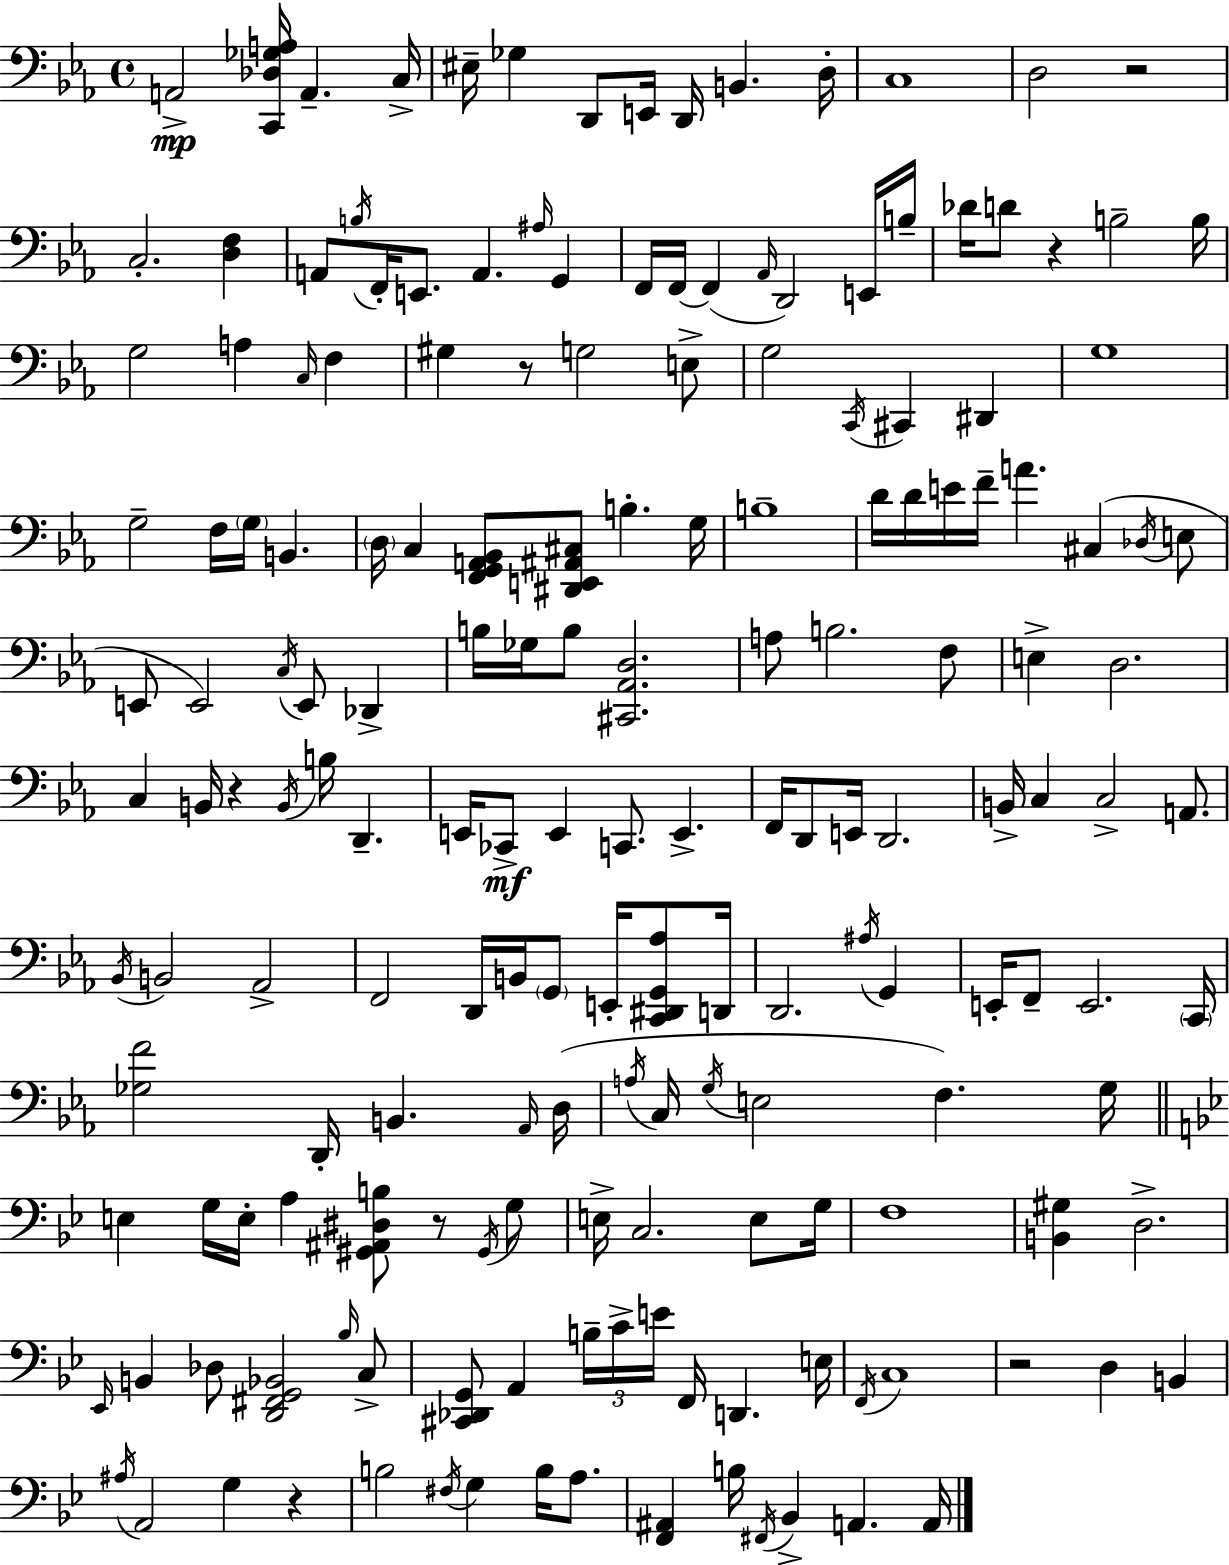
{
  \clef bass
  \time 4/4
  \defaultTimeSignature
  \key c \minor
  a,2->\mp <c, des ges a>16 a,4.-- c16-> | eis16-- ges4 d,8 e,16 d,16 b,4. d16-. | c1 | d2 r2 | \break c2.-. <d f>4 | a,8 \acciaccatura { b16 } f,16-. e,8. a,4. \grace { ais16 } g,4 | f,16 f,16~ f,4( \grace { aes,16 } d,2) e,16 b16-- | des'16 d'8 r4 b2-- b16 | \break g2 a4 \grace { c16 } f4 | gis4 r8 g2 e8-> | g2 \acciaccatura { c,16 } cis,4 dis,4 | g1 | \break g2-- f16 \parenthesize g16 b,4. | \parenthesize d16 c4 <f, g, a, bes,>8 <dis, e, ais, cis>8 b4.-. g16 | b1-- | d'16 d'16 e'16 f'16-- a'4. cis4( \acciaccatura { des16 } e8 | \break e,8 e,2) \acciaccatura { c16 } e,8 des,4-> | b16 ges16 b8 <cis, aes, d>2. | a8 b2. f8 | e4-> d2. | \break c4 b,16 r4 \acciaccatura { b,16 } b16 d,4.-- | e,16 ces,8->\mf e,4 c,8. e,4.-> | f,16 d,8 e,16 d,2. | b,16-> c4 c2-> a,8. | \break \acciaccatura { bes,16 } b,2 aes,2-> | f,2 d,16 b,16 \parenthesize g,8 e,16-. <c, dis, g, aes>8 d,16 | d,2. \acciaccatura { ais16 } g,4 | e,16-. f,8-- e,2. \parenthesize c,16 | \break <ges f'>2 d,16-. b,4. \grace { aes,16 } d16( | \acciaccatura { a16 } c16 \acciaccatura { g16 } e2 f4.) g16 | \bar "||" \break \key bes \major e4 g16 e16-. a4 <gis, ais, dis b>8 r8 \acciaccatura { gis,16 } g8 | e16-> c2. e8 g16 | f1 | <b, gis>4 d2.-> | \break \grace { ees,16 } b,4 des8 <d, fis, g, bes,>2 \grace { bes16 } c8-> | <cis, des, g,>8 a,4 \tuplet 3/2 { b16-- c'16-> e'16 } f,16 d,4. e16 | \acciaccatura { f,16 } c1 | r2 d4 b,4 | \break \acciaccatura { ais16 } a,2 g4 r4 | b2 \acciaccatura { fis16 } g4 b16 a8. | <f, ais,>4 b16 \acciaccatura { fis,16 } bes,4-> a,4. a,16 | \bar "|."
}